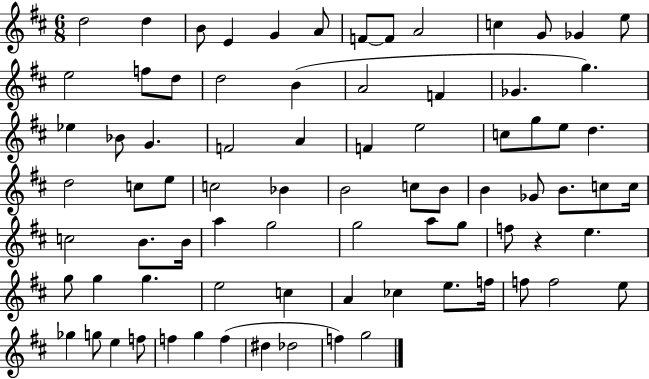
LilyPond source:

{
  \clef treble
  \numericTimeSignature
  \time 6/8
  \key d \major
  d''2 d''4 | b'8 e'4 g'4 a'8 | f'8~ f'8 a'2 | c''4 g'8 ges'4 e''8 | \break e''2 f''8 d''8 | d''2 b'4( | a'2 f'4 | ges'4. g''4.) | \break ees''4 bes'8 g'4. | f'2 a'4 | f'4 e''2 | c''8 g''8 e''8 d''4. | \break d''2 c''8 e''8 | c''2 bes'4 | b'2 c''8 b'8 | b'4 ges'8 b'8. c''8 c''16 | \break c''2 b'8. b'16 | a''4 g''2 | g''2 a''8 g''8 | f''8 r4 e''4. | \break g''8 g''4 g''4. | e''2 c''4 | a'4 ces''4 e''8. f''16 | f''8 f''2 e''8 | \break ges''4 g''8 e''4 f''8 | f''4 g''4 f''4( | dis''4 des''2 | f''4) g''2 | \break \bar "|."
}